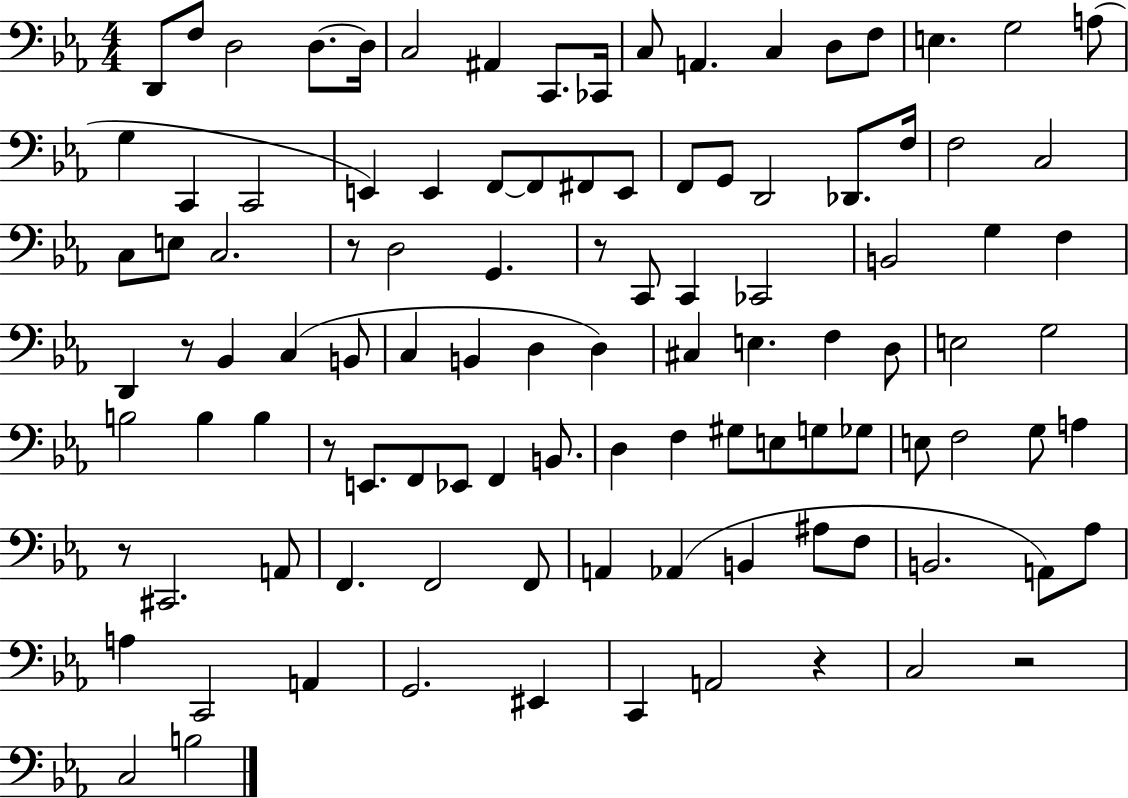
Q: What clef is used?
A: bass